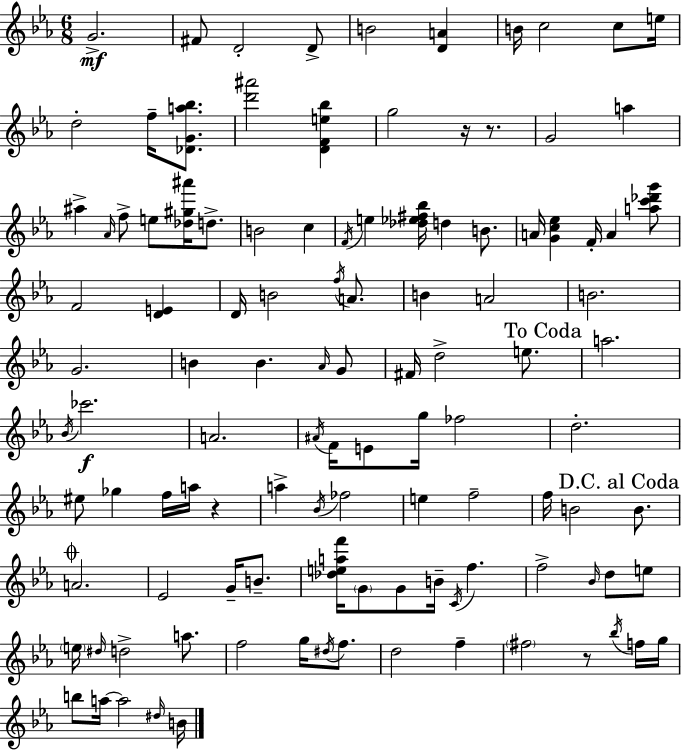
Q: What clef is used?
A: treble